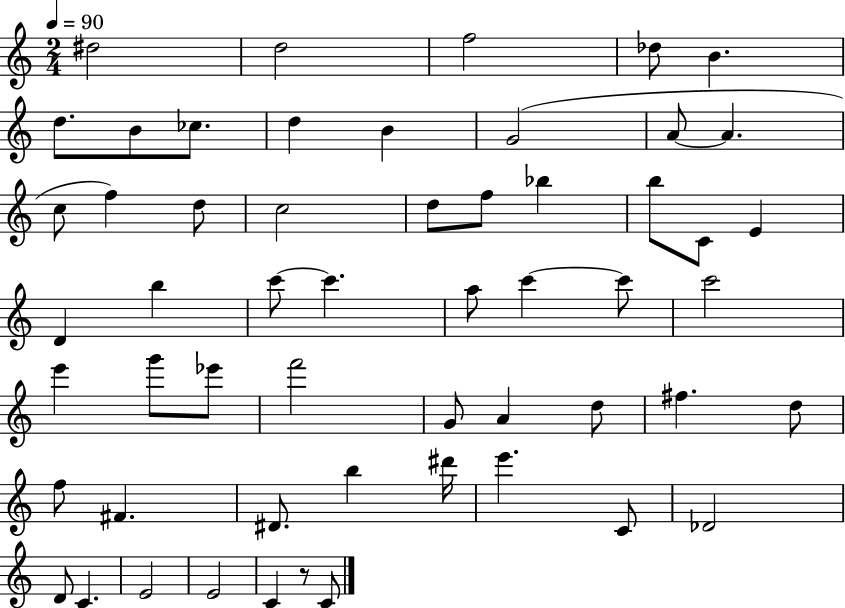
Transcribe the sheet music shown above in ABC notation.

X:1
T:
M:2/4
L:1/8
Q:1/4=90
K:C
^d4 | d4 | f4 | _d B3 |
d3/2 B _c3/2 | d2 B2 | (G4 | A- A3 |
c f2) d | c4 | d f _b2 | b C E2 |
D2 b2 | c'- c'3 | a c'2- c' | c'4 |
e'2 g' _e' | f'4 | G A2 d | ^f3 d |
f ^F3 | ^D3/2 b2 ^d'/2 | e'3 C | _D4 |
D C3 | E4 | E4 | C2 z C |]